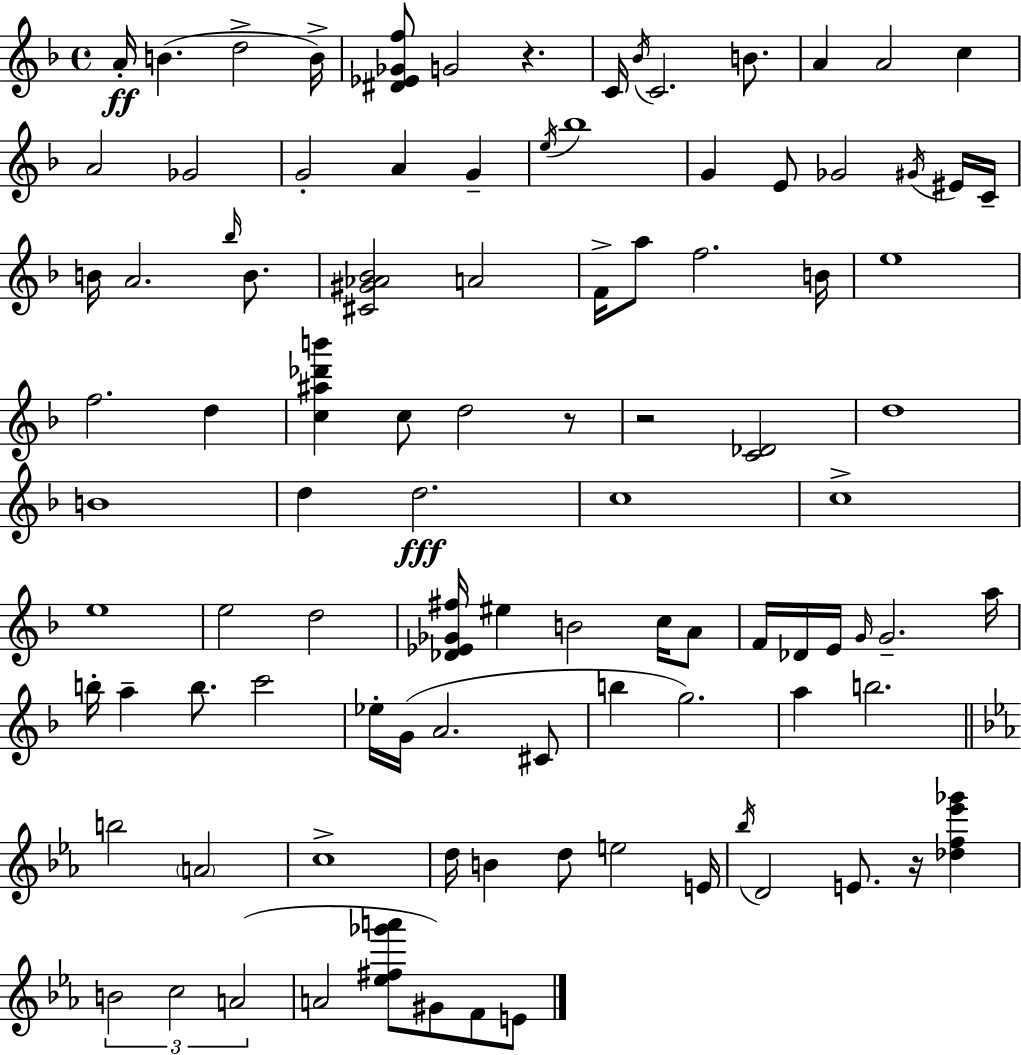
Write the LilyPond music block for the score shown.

{
  \clef treble
  \time 4/4
  \defaultTimeSignature
  \key d \minor
  a'16-.\ff b'4.( d''2-> b'16->) | <dis' ees' ges' f''>8 g'2 r4. | c'16 \acciaccatura { bes'16 } c'2. b'8. | a'4 a'2 c''4 | \break a'2 ges'2 | g'2-. a'4 g'4-- | \acciaccatura { e''16 } bes''1 | g'4 e'8 ges'2 \acciaccatura { gis'16 } eis'16 c'16-- | \break b'16 a'2. \grace { bes''16 } b'8. | <cis' gis' aes' bes'>2 a'2 | f'16-> a''8 f''2. b'16 | e''1 | \break f''2. d''4 | <c'' ais'' des''' b'''>4 c''8 d''2 r8 | r2 <c' des'>2 | d''1 | \break b'1 | d''4 d''2.\fff | c''1 | c''1-> | \break e''1 | e''2 d''2 | <des' ees' ges' fis''>16 eis''4 b'2 c''16 a'8 | f'16 des'16 e'16 \grace { g'16 } g'2.-- a''16 | \break b''16-. a''4-- b''8. c'''2 | ees''16-. g'16( a'2. cis'8 | b''4 g''2.) | a''4 b''2. | \break \bar "||" \break \key ees \major b''2 \parenthesize a'2 | c''1-> | d''16 b'4 d''8 e''2 e'16 | \acciaccatura { bes''16 } d'2 e'8. r16 <des'' f'' ees''' ges'''>4 | \break \tuplet 3/2 { b'2 c''2 a'2( } | a'2 <ees'' fis'' ges''' a'''>8 gis'8) f'8 e'8 | \bar "|."
}